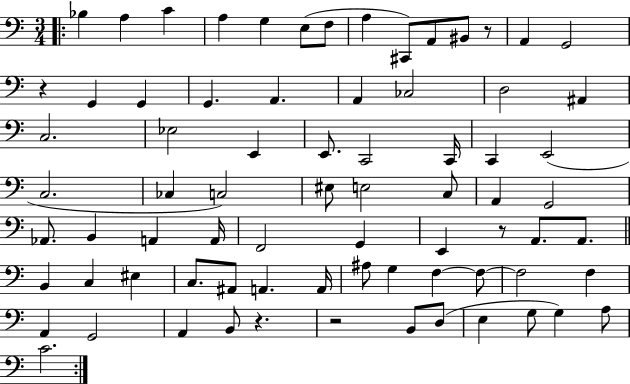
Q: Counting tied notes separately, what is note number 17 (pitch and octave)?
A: A2